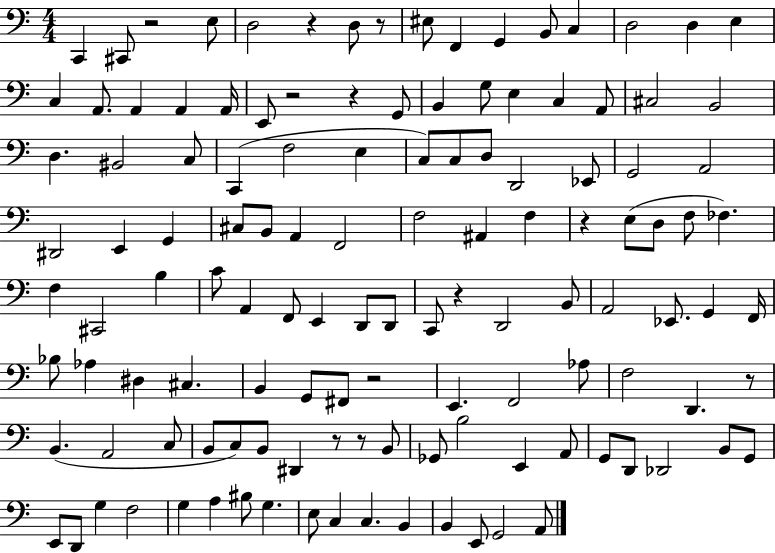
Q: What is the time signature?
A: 4/4